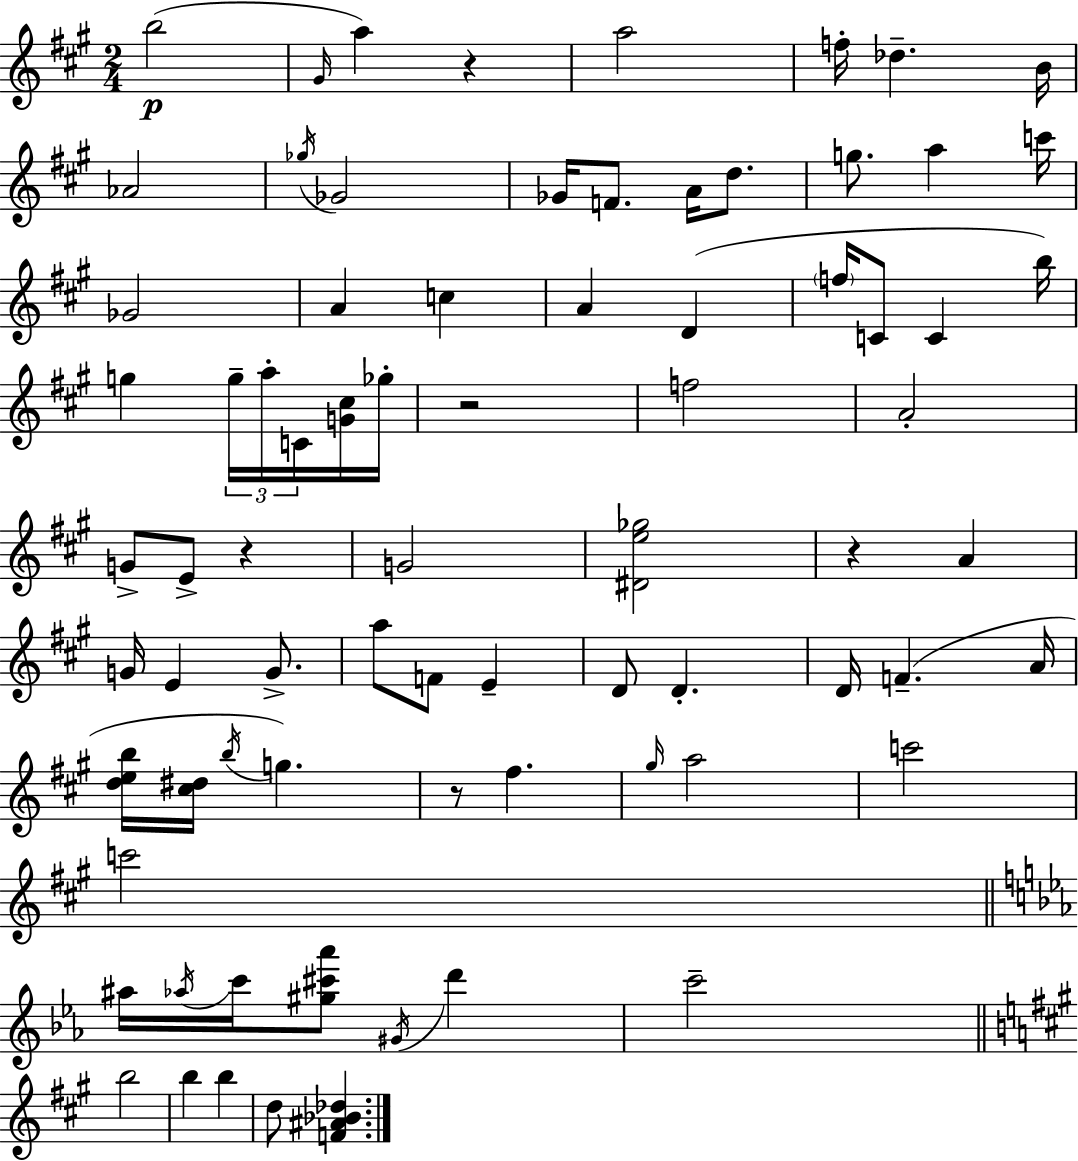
{
  \clef treble
  \numericTimeSignature
  \time 2/4
  \key a \major
  b''2(\p | \grace { gis'16 } a''4) r4 | a''2 | f''16-. des''4.-- b'16 | \break aes'2 | \acciaccatura { ges''16 } ges'2 | ges'16 f'8. a'16 d''8. | g''8. a''4 c'''16 | \break ges'2 | a'4 c''4 | a'4 d'4( | \parenthesize f''16 c'8 c'4 b''16) | \break g''4 \tuplet 3/2 { g''16-- a''16-. c'16 } <g' cis''>16 ges''16-. | r2 | f''2 | a'2-. | \break g'8-> e'8-> r4 | g'2 | <dis' e'' ges''>2 | r4 a'4 | \break g'16 e'4 g'8.-> | a''8 f'8 e'4-- | d'8 d'4.-. | d'16 f'4.--( a'16 | \break <d'' e'' b''>16 <cis'' dis''>16 \acciaccatura { b''16 } g''4.) | r8 fis''4. | \grace { gis''16 } a''2 | c'''2 | \break c'''2 | \bar "||" \break \key ees \major ais''16 \acciaccatura { aes''16 } c'''16 <gis'' cis''' aes'''>8 \acciaccatura { gis'16 } d'''4 | c'''2-- | \bar "||" \break \key a \major b''2 | b''4 b''4 | d''8 <f' ais' bes' des''>4. | \bar "|."
}